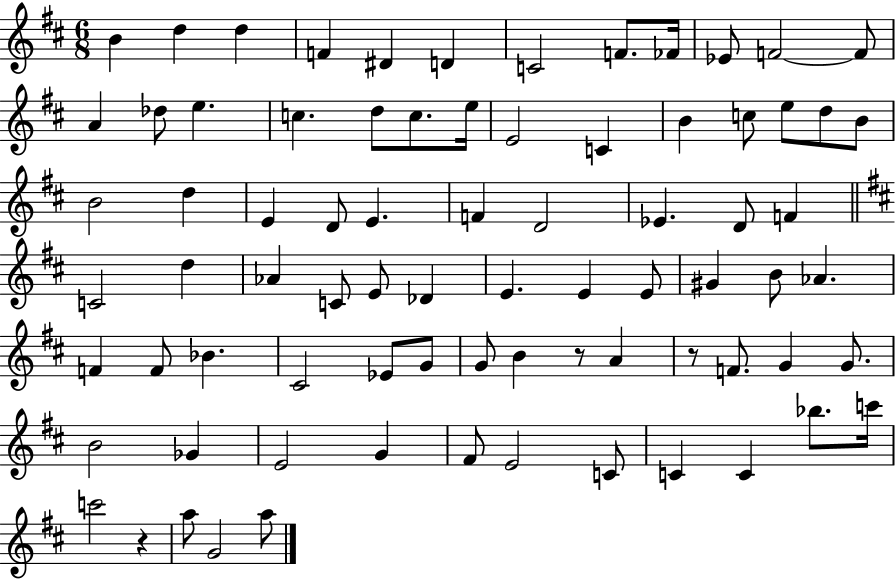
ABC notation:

X:1
T:
M:6/8
L:1/8
K:D
B2 d2 d2 | =F2 ^D2 =D2 | =C4 =F3/2 _F/2 | _E =F4- =F |
A2 _d e3 | =c3 d =c3/2 e/2 | E4 =C2 | B2 =c e d B |
B4 d2 | E2 D E3 | =F2 D4 | _E3 D =F2 ||
K:Bm
=C4 d2 | _A2 =C E _D2 | E3 E2 E | ^G2 B _A3 |
=F2 =F _B3 | C4 _E G | G B2 z A2 | z =F3/2 G2 G3/2 |
B4 _G2 | E4 G2 | F E4 =C | =C2 =C2 _b3/2 =c'/2 |
=c'4 z2 | a G4 a |]